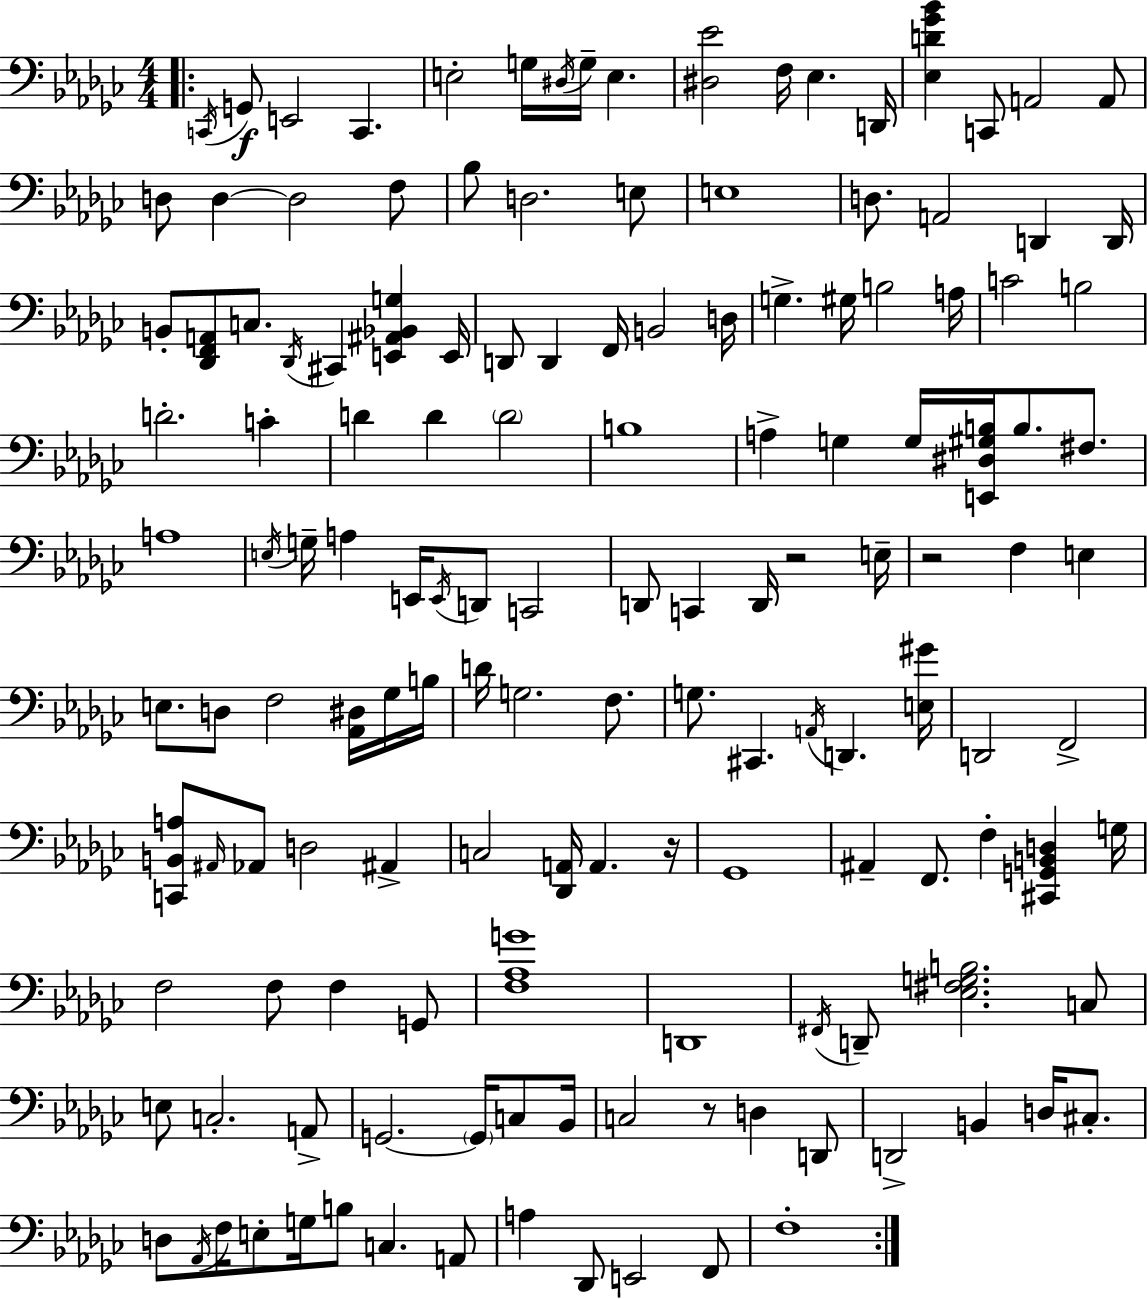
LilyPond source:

{
  \clef bass
  \numericTimeSignature
  \time 4/4
  \key ees \minor
  \repeat volta 2 { \bar ".|:" \acciaccatura { c,16 }\f g,8 e,2 c,4. | e2-. g16 \acciaccatura { dis16 } g16-- e4. | <dis ees'>2 f16 ees4. d,16 | <ees d' ges' bes'>4 c,8 a,2 a,8 | \break d8 d4~ d2 f8 | bes8 d2. e8 | e1 | d8. a,2 d,4 d,16 | \break b,8-. <des, f, a,>8 c8. \acciaccatura { des,16 } cis,4 <e, ais, bes, g>4 e,16 | d,8 d,4 f,16 b,2 d16 | g4.-> gis16 b2 a16 | c'2 b2 | \break d'2.-. c'4-. | d'4 d'4 \parenthesize d'2 | b1 | a4-> g4 g16 <e, dis gis b>16 b8. fis8. | \break a1 | \acciaccatura { e16 } g16-- a4 e,16 \acciaccatura { e,16 } d,8 c,2 | d,8 c,4 d,16 r2 e16-- | r2 f4 e4 | \break e8. d8 f2 <aes, dis>16 ges16 b16 | d'16 g2. f8. | g8. cis,4. \acciaccatura { a,16 } d,4. <e gis'>16 | d,2 f,2-> | \break <c, b, a>8 \grace { ais,16 } aes,8 d2 ais,4-> | c2 <des, a,>16 a,4. r16 | ges,1 | ais,4-- f,8. f4-. <cis, g, b, d>4 g16 | \break f2 f8 f4 g,8 | <f aes g'>1 | d,1 | \acciaccatura { fis,16 } d,8-- <ees fis g b>2. c8 | \break e8 c2.-. a,8-> | g,2.~ \parenthesize g,16 c8 bes,16 | c2 r8 d4 d,8 | d,2-> b,4 d16 cis8.-. | \break d8 \acciaccatura { aes,16 } f16 e8-. g16 b8 c4. a,8 | a4 des,8 e,2 f,8 | f1-. | }
}